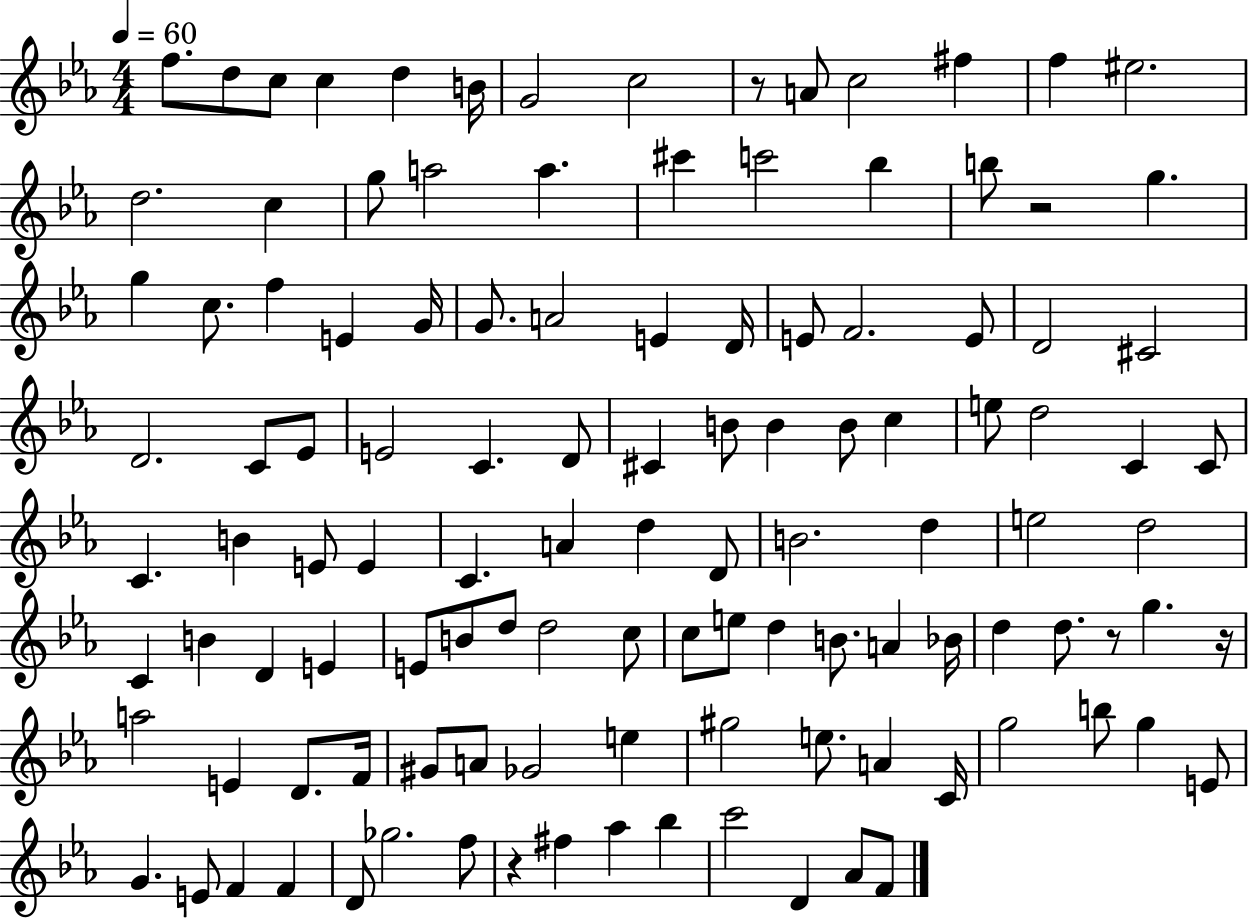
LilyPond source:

{
  \clef treble
  \numericTimeSignature
  \time 4/4
  \key ees \major
  \tempo 4 = 60
  f''8. d''8 c''8 c''4 d''4 b'16 | g'2 c''2 | r8 a'8 c''2 fis''4 | f''4 eis''2. | \break d''2. c''4 | g''8 a''2 a''4. | cis'''4 c'''2 bes''4 | b''8 r2 g''4. | \break g''4 c''8. f''4 e'4 g'16 | g'8. a'2 e'4 d'16 | e'8 f'2. e'8 | d'2 cis'2 | \break d'2. c'8 ees'8 | e'2 c'4. d'8 | cis'4 b'8 b'4 b'8 c''4 | e''8 d''2 c'4 c'8 | \break c'4. b'4 e'8 e'4 | c'4. a'4 d''4 d'8 | b'2. d''4 | e''2 d''2 | \break c'4 b'4 d'4 e'4 | e'8 b'8 d''8 d''2 c''8 | c''8 e''8 d''4 b'8. a'4 bes'16 | d''4 d''8. r8 g''4. r16 | \break a''2 e'4 d'8. f'16 | gis'8 a'8 ges'2 e''4 | gis''2 e''8. a'4 c'16 | g''2 b''8 g''4 e'8 | \break g'4. e'8 f'4 f'4 | d'8 ges''2. f''8 | r4 fis''4 aes''4 bes''4 | c'''2 d'4 aes'8 f'8 | \break \bar "|."
}